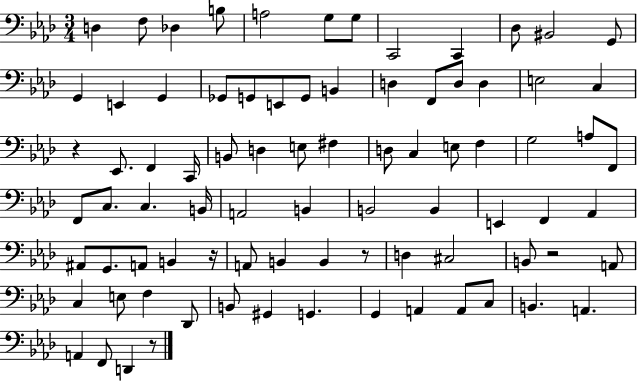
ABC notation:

X:1
T:
M:3/4
L:1/8
K:Ab clef=bass
=D,2 F, _D,2 =B, | =A,4 G, G, | C,,4 C,,2 | D, ^B,,4 G,, |
G,,2 =E,,2 G,,2 | _G,, =G,, =E,, =G,, =B,,2 | =D,2 F,, =D, =D,2 | =E,4 C,2 |
z2 E,,3/2 F,,2 C,,/2 | =B,, =D,2 =E, ^F,2 | =D, C,2 =E, F,2 | G,4 =A, F,, |
F,, C,3/2 C,3 =B,,/2 | =A,,4 =B,,2 | =B,,4 =B,,2 | =E,,2 F,,2 A,,2 |
^A,, G,,3/2 =A,, =B,,2 z/2 | =A,, =B,,2 =B,,2 z | =D,2 ^C,4 | =B,, z4 =A,, |
C,2 =E, F,2 D,, | =B,, ^G,,2 =G,,3 | G,,2 =A,,2 =A,, C, | =B,,3 =A,,3 |
=A,,2 F,, =D,,2 z |]